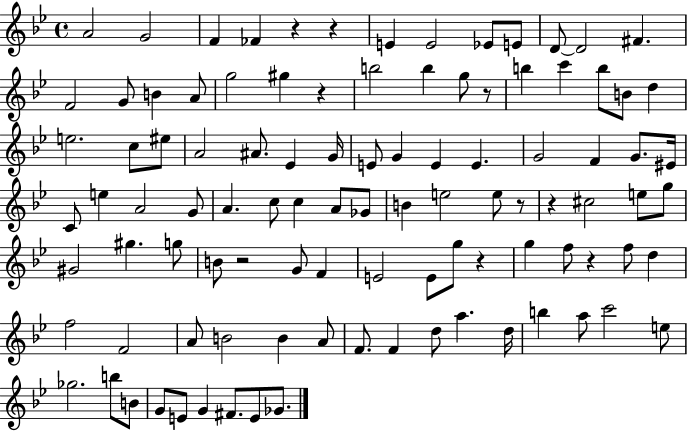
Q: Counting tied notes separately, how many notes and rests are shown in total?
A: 101